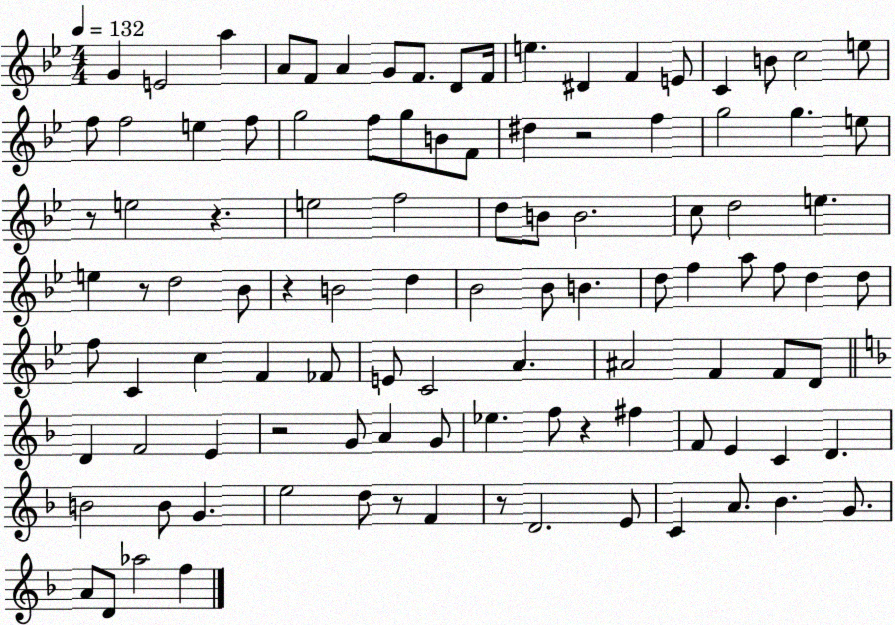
X:1
T:
M:4/4
L:1/8
Q:1/4=132
K:Bb
G2 =E4 a2 | A F A2 G F3/2 D F/2 | =e3 ^D2 F2 =E | C2 =B c4 =e |
f f4 =e2 f | g4 f g =B F | ^d2 z4 f2 | g4 g3 =e |
z =e4 z3 | =e4 f4 | d =B =B6 | c d4 =e3 |
=e2 z d4 B | z2 =B4 d2 | B4 B =B3 | d f2 a f d2 d |
f C2 c2 F2 _F | =E C4 A3 | ^A4 F2 F D ||
K:Dm
D2 F4 E2 | z4 G A2 G | _e3 f z2 ^f2 | F E2 C2 D3 |
=B4 =B G3 | e4 d z F2 | z D6 E | C2 A3/2 B3 G3/2 |
A D _a4 f2 |]